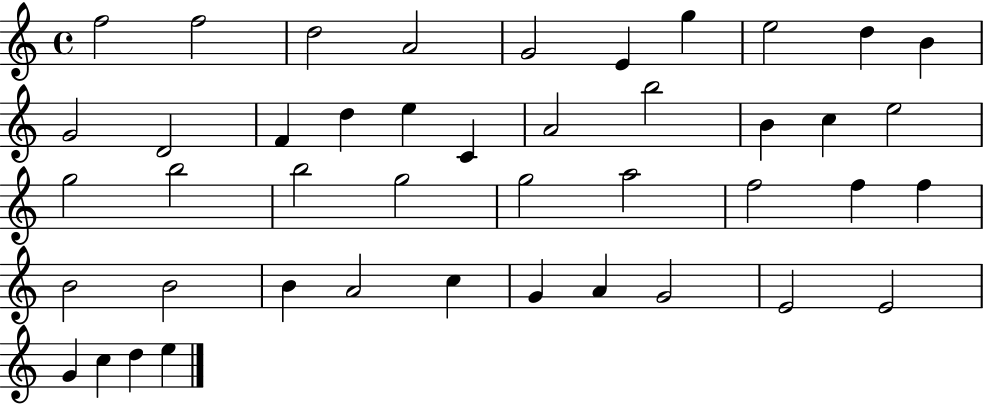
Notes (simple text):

F5/h F5/h D5/h A4/h G4/h E4/q G5/q E5/h D5/q B4/q G4/h D4/h F4/q D5/q E5/q C4/q A4/h B5/h B4/q C5/q E5/h G5/h B5/h B5/h G5/h G5/h A5/h F5/h F5/q F5/q B4/h B4/h B4/q A4/h C5/q G4/q A4/q G4/h E4/h E4/h G4/q C5/q D5/q E5/q